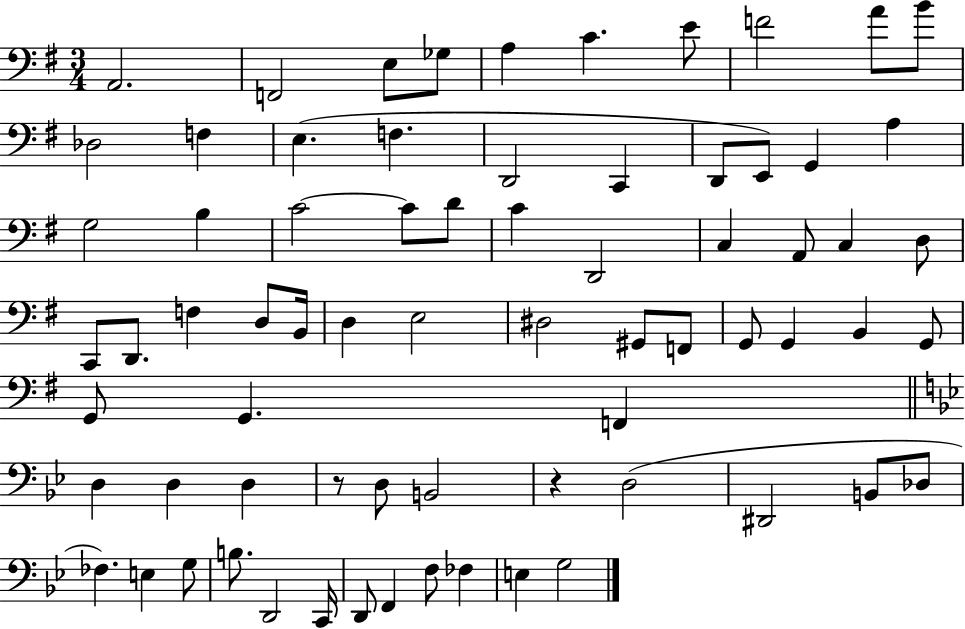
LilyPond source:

{
  \clef bass
  \numericTimeSignature
  \time 3/4
  \key g \major
  a,2. | f,2 e8 ges8 | a4 c'4. e'8 | f'2 a'8 b'8 | \break des2 f4 | e4.( f4. | d,2 c,4 | d,8 e,8) g,4 a4 | \break g2 b4 | c'2~ c'8 d'8 | c'4 d,2 | c4 a,8 c4 d8 | \break c,8 d,8. f4 d8 b,16 | d4 e2 | dis2 gis,8 f,8 | g,8 g,4 b,4 g,8 | \break g,8 g,4. f,4 | \bar "||" \break \key bes \major d4 d4 d4 | r8 d8 b,2 | r4 d2( | dis,2 b,8 des8 | \break fes4.) e4 g8 | b8. d,2 c,16 | d,8 f,4 f8 fes4 | e4 g2 | \break \bar "|."
}